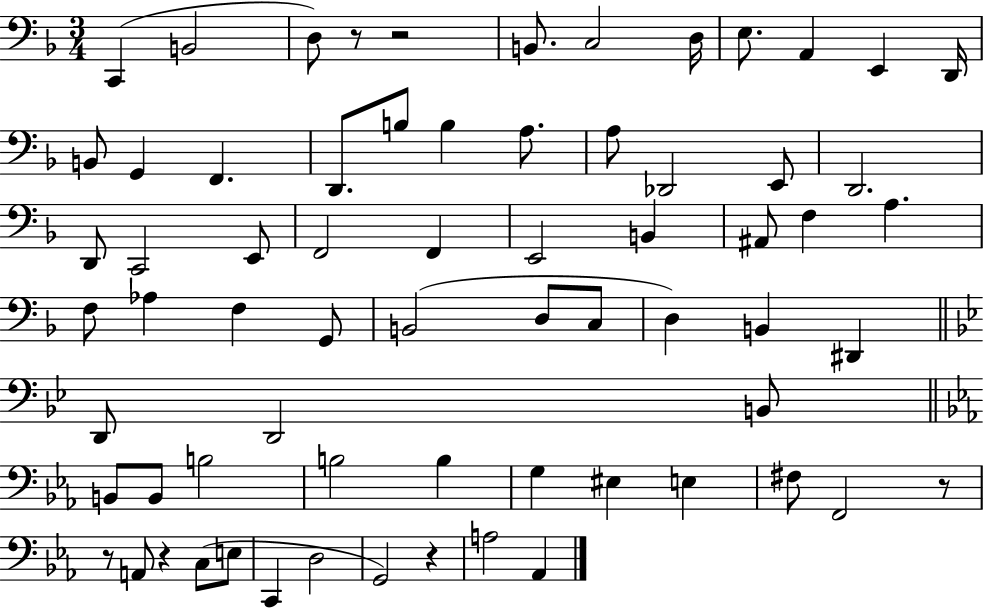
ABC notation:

X:1
T:
M:3/4
L:1/8
K:F clef=bass
(C,,2 =B,,4 | D,) z z4 | =B,,3/2 C,4 D,/2 | E,3/2 A,,2 E,,2 D,,/2 |
=B,, G,,2 F,,3 | D,,3/2 =B, =B,2 A,3/2 | A, _D,,4 E,, | D,,6 |
D,, C,,4 E,, | F,,4 F,,2 | E,,4 =B,,2 | ^A,, F,2 =A,3 |
F, _A,2 F,2 G,, | (=B,,4 D, C, | D,2) =B,,2 ^D,,2 ||
K:Gm clef=bass
D,, D,,4 =B,, ||
K:Eb clef=bass
=B,, =B,, =B,4 | =B,4 =B,2 | G,2 ^E,2 =E,2 | ^F, =F,,4 z |
z =A,, z2 (C, =E, | C,,2 D,4 | G,,4) z2 | =A,4 _A,,2 |]